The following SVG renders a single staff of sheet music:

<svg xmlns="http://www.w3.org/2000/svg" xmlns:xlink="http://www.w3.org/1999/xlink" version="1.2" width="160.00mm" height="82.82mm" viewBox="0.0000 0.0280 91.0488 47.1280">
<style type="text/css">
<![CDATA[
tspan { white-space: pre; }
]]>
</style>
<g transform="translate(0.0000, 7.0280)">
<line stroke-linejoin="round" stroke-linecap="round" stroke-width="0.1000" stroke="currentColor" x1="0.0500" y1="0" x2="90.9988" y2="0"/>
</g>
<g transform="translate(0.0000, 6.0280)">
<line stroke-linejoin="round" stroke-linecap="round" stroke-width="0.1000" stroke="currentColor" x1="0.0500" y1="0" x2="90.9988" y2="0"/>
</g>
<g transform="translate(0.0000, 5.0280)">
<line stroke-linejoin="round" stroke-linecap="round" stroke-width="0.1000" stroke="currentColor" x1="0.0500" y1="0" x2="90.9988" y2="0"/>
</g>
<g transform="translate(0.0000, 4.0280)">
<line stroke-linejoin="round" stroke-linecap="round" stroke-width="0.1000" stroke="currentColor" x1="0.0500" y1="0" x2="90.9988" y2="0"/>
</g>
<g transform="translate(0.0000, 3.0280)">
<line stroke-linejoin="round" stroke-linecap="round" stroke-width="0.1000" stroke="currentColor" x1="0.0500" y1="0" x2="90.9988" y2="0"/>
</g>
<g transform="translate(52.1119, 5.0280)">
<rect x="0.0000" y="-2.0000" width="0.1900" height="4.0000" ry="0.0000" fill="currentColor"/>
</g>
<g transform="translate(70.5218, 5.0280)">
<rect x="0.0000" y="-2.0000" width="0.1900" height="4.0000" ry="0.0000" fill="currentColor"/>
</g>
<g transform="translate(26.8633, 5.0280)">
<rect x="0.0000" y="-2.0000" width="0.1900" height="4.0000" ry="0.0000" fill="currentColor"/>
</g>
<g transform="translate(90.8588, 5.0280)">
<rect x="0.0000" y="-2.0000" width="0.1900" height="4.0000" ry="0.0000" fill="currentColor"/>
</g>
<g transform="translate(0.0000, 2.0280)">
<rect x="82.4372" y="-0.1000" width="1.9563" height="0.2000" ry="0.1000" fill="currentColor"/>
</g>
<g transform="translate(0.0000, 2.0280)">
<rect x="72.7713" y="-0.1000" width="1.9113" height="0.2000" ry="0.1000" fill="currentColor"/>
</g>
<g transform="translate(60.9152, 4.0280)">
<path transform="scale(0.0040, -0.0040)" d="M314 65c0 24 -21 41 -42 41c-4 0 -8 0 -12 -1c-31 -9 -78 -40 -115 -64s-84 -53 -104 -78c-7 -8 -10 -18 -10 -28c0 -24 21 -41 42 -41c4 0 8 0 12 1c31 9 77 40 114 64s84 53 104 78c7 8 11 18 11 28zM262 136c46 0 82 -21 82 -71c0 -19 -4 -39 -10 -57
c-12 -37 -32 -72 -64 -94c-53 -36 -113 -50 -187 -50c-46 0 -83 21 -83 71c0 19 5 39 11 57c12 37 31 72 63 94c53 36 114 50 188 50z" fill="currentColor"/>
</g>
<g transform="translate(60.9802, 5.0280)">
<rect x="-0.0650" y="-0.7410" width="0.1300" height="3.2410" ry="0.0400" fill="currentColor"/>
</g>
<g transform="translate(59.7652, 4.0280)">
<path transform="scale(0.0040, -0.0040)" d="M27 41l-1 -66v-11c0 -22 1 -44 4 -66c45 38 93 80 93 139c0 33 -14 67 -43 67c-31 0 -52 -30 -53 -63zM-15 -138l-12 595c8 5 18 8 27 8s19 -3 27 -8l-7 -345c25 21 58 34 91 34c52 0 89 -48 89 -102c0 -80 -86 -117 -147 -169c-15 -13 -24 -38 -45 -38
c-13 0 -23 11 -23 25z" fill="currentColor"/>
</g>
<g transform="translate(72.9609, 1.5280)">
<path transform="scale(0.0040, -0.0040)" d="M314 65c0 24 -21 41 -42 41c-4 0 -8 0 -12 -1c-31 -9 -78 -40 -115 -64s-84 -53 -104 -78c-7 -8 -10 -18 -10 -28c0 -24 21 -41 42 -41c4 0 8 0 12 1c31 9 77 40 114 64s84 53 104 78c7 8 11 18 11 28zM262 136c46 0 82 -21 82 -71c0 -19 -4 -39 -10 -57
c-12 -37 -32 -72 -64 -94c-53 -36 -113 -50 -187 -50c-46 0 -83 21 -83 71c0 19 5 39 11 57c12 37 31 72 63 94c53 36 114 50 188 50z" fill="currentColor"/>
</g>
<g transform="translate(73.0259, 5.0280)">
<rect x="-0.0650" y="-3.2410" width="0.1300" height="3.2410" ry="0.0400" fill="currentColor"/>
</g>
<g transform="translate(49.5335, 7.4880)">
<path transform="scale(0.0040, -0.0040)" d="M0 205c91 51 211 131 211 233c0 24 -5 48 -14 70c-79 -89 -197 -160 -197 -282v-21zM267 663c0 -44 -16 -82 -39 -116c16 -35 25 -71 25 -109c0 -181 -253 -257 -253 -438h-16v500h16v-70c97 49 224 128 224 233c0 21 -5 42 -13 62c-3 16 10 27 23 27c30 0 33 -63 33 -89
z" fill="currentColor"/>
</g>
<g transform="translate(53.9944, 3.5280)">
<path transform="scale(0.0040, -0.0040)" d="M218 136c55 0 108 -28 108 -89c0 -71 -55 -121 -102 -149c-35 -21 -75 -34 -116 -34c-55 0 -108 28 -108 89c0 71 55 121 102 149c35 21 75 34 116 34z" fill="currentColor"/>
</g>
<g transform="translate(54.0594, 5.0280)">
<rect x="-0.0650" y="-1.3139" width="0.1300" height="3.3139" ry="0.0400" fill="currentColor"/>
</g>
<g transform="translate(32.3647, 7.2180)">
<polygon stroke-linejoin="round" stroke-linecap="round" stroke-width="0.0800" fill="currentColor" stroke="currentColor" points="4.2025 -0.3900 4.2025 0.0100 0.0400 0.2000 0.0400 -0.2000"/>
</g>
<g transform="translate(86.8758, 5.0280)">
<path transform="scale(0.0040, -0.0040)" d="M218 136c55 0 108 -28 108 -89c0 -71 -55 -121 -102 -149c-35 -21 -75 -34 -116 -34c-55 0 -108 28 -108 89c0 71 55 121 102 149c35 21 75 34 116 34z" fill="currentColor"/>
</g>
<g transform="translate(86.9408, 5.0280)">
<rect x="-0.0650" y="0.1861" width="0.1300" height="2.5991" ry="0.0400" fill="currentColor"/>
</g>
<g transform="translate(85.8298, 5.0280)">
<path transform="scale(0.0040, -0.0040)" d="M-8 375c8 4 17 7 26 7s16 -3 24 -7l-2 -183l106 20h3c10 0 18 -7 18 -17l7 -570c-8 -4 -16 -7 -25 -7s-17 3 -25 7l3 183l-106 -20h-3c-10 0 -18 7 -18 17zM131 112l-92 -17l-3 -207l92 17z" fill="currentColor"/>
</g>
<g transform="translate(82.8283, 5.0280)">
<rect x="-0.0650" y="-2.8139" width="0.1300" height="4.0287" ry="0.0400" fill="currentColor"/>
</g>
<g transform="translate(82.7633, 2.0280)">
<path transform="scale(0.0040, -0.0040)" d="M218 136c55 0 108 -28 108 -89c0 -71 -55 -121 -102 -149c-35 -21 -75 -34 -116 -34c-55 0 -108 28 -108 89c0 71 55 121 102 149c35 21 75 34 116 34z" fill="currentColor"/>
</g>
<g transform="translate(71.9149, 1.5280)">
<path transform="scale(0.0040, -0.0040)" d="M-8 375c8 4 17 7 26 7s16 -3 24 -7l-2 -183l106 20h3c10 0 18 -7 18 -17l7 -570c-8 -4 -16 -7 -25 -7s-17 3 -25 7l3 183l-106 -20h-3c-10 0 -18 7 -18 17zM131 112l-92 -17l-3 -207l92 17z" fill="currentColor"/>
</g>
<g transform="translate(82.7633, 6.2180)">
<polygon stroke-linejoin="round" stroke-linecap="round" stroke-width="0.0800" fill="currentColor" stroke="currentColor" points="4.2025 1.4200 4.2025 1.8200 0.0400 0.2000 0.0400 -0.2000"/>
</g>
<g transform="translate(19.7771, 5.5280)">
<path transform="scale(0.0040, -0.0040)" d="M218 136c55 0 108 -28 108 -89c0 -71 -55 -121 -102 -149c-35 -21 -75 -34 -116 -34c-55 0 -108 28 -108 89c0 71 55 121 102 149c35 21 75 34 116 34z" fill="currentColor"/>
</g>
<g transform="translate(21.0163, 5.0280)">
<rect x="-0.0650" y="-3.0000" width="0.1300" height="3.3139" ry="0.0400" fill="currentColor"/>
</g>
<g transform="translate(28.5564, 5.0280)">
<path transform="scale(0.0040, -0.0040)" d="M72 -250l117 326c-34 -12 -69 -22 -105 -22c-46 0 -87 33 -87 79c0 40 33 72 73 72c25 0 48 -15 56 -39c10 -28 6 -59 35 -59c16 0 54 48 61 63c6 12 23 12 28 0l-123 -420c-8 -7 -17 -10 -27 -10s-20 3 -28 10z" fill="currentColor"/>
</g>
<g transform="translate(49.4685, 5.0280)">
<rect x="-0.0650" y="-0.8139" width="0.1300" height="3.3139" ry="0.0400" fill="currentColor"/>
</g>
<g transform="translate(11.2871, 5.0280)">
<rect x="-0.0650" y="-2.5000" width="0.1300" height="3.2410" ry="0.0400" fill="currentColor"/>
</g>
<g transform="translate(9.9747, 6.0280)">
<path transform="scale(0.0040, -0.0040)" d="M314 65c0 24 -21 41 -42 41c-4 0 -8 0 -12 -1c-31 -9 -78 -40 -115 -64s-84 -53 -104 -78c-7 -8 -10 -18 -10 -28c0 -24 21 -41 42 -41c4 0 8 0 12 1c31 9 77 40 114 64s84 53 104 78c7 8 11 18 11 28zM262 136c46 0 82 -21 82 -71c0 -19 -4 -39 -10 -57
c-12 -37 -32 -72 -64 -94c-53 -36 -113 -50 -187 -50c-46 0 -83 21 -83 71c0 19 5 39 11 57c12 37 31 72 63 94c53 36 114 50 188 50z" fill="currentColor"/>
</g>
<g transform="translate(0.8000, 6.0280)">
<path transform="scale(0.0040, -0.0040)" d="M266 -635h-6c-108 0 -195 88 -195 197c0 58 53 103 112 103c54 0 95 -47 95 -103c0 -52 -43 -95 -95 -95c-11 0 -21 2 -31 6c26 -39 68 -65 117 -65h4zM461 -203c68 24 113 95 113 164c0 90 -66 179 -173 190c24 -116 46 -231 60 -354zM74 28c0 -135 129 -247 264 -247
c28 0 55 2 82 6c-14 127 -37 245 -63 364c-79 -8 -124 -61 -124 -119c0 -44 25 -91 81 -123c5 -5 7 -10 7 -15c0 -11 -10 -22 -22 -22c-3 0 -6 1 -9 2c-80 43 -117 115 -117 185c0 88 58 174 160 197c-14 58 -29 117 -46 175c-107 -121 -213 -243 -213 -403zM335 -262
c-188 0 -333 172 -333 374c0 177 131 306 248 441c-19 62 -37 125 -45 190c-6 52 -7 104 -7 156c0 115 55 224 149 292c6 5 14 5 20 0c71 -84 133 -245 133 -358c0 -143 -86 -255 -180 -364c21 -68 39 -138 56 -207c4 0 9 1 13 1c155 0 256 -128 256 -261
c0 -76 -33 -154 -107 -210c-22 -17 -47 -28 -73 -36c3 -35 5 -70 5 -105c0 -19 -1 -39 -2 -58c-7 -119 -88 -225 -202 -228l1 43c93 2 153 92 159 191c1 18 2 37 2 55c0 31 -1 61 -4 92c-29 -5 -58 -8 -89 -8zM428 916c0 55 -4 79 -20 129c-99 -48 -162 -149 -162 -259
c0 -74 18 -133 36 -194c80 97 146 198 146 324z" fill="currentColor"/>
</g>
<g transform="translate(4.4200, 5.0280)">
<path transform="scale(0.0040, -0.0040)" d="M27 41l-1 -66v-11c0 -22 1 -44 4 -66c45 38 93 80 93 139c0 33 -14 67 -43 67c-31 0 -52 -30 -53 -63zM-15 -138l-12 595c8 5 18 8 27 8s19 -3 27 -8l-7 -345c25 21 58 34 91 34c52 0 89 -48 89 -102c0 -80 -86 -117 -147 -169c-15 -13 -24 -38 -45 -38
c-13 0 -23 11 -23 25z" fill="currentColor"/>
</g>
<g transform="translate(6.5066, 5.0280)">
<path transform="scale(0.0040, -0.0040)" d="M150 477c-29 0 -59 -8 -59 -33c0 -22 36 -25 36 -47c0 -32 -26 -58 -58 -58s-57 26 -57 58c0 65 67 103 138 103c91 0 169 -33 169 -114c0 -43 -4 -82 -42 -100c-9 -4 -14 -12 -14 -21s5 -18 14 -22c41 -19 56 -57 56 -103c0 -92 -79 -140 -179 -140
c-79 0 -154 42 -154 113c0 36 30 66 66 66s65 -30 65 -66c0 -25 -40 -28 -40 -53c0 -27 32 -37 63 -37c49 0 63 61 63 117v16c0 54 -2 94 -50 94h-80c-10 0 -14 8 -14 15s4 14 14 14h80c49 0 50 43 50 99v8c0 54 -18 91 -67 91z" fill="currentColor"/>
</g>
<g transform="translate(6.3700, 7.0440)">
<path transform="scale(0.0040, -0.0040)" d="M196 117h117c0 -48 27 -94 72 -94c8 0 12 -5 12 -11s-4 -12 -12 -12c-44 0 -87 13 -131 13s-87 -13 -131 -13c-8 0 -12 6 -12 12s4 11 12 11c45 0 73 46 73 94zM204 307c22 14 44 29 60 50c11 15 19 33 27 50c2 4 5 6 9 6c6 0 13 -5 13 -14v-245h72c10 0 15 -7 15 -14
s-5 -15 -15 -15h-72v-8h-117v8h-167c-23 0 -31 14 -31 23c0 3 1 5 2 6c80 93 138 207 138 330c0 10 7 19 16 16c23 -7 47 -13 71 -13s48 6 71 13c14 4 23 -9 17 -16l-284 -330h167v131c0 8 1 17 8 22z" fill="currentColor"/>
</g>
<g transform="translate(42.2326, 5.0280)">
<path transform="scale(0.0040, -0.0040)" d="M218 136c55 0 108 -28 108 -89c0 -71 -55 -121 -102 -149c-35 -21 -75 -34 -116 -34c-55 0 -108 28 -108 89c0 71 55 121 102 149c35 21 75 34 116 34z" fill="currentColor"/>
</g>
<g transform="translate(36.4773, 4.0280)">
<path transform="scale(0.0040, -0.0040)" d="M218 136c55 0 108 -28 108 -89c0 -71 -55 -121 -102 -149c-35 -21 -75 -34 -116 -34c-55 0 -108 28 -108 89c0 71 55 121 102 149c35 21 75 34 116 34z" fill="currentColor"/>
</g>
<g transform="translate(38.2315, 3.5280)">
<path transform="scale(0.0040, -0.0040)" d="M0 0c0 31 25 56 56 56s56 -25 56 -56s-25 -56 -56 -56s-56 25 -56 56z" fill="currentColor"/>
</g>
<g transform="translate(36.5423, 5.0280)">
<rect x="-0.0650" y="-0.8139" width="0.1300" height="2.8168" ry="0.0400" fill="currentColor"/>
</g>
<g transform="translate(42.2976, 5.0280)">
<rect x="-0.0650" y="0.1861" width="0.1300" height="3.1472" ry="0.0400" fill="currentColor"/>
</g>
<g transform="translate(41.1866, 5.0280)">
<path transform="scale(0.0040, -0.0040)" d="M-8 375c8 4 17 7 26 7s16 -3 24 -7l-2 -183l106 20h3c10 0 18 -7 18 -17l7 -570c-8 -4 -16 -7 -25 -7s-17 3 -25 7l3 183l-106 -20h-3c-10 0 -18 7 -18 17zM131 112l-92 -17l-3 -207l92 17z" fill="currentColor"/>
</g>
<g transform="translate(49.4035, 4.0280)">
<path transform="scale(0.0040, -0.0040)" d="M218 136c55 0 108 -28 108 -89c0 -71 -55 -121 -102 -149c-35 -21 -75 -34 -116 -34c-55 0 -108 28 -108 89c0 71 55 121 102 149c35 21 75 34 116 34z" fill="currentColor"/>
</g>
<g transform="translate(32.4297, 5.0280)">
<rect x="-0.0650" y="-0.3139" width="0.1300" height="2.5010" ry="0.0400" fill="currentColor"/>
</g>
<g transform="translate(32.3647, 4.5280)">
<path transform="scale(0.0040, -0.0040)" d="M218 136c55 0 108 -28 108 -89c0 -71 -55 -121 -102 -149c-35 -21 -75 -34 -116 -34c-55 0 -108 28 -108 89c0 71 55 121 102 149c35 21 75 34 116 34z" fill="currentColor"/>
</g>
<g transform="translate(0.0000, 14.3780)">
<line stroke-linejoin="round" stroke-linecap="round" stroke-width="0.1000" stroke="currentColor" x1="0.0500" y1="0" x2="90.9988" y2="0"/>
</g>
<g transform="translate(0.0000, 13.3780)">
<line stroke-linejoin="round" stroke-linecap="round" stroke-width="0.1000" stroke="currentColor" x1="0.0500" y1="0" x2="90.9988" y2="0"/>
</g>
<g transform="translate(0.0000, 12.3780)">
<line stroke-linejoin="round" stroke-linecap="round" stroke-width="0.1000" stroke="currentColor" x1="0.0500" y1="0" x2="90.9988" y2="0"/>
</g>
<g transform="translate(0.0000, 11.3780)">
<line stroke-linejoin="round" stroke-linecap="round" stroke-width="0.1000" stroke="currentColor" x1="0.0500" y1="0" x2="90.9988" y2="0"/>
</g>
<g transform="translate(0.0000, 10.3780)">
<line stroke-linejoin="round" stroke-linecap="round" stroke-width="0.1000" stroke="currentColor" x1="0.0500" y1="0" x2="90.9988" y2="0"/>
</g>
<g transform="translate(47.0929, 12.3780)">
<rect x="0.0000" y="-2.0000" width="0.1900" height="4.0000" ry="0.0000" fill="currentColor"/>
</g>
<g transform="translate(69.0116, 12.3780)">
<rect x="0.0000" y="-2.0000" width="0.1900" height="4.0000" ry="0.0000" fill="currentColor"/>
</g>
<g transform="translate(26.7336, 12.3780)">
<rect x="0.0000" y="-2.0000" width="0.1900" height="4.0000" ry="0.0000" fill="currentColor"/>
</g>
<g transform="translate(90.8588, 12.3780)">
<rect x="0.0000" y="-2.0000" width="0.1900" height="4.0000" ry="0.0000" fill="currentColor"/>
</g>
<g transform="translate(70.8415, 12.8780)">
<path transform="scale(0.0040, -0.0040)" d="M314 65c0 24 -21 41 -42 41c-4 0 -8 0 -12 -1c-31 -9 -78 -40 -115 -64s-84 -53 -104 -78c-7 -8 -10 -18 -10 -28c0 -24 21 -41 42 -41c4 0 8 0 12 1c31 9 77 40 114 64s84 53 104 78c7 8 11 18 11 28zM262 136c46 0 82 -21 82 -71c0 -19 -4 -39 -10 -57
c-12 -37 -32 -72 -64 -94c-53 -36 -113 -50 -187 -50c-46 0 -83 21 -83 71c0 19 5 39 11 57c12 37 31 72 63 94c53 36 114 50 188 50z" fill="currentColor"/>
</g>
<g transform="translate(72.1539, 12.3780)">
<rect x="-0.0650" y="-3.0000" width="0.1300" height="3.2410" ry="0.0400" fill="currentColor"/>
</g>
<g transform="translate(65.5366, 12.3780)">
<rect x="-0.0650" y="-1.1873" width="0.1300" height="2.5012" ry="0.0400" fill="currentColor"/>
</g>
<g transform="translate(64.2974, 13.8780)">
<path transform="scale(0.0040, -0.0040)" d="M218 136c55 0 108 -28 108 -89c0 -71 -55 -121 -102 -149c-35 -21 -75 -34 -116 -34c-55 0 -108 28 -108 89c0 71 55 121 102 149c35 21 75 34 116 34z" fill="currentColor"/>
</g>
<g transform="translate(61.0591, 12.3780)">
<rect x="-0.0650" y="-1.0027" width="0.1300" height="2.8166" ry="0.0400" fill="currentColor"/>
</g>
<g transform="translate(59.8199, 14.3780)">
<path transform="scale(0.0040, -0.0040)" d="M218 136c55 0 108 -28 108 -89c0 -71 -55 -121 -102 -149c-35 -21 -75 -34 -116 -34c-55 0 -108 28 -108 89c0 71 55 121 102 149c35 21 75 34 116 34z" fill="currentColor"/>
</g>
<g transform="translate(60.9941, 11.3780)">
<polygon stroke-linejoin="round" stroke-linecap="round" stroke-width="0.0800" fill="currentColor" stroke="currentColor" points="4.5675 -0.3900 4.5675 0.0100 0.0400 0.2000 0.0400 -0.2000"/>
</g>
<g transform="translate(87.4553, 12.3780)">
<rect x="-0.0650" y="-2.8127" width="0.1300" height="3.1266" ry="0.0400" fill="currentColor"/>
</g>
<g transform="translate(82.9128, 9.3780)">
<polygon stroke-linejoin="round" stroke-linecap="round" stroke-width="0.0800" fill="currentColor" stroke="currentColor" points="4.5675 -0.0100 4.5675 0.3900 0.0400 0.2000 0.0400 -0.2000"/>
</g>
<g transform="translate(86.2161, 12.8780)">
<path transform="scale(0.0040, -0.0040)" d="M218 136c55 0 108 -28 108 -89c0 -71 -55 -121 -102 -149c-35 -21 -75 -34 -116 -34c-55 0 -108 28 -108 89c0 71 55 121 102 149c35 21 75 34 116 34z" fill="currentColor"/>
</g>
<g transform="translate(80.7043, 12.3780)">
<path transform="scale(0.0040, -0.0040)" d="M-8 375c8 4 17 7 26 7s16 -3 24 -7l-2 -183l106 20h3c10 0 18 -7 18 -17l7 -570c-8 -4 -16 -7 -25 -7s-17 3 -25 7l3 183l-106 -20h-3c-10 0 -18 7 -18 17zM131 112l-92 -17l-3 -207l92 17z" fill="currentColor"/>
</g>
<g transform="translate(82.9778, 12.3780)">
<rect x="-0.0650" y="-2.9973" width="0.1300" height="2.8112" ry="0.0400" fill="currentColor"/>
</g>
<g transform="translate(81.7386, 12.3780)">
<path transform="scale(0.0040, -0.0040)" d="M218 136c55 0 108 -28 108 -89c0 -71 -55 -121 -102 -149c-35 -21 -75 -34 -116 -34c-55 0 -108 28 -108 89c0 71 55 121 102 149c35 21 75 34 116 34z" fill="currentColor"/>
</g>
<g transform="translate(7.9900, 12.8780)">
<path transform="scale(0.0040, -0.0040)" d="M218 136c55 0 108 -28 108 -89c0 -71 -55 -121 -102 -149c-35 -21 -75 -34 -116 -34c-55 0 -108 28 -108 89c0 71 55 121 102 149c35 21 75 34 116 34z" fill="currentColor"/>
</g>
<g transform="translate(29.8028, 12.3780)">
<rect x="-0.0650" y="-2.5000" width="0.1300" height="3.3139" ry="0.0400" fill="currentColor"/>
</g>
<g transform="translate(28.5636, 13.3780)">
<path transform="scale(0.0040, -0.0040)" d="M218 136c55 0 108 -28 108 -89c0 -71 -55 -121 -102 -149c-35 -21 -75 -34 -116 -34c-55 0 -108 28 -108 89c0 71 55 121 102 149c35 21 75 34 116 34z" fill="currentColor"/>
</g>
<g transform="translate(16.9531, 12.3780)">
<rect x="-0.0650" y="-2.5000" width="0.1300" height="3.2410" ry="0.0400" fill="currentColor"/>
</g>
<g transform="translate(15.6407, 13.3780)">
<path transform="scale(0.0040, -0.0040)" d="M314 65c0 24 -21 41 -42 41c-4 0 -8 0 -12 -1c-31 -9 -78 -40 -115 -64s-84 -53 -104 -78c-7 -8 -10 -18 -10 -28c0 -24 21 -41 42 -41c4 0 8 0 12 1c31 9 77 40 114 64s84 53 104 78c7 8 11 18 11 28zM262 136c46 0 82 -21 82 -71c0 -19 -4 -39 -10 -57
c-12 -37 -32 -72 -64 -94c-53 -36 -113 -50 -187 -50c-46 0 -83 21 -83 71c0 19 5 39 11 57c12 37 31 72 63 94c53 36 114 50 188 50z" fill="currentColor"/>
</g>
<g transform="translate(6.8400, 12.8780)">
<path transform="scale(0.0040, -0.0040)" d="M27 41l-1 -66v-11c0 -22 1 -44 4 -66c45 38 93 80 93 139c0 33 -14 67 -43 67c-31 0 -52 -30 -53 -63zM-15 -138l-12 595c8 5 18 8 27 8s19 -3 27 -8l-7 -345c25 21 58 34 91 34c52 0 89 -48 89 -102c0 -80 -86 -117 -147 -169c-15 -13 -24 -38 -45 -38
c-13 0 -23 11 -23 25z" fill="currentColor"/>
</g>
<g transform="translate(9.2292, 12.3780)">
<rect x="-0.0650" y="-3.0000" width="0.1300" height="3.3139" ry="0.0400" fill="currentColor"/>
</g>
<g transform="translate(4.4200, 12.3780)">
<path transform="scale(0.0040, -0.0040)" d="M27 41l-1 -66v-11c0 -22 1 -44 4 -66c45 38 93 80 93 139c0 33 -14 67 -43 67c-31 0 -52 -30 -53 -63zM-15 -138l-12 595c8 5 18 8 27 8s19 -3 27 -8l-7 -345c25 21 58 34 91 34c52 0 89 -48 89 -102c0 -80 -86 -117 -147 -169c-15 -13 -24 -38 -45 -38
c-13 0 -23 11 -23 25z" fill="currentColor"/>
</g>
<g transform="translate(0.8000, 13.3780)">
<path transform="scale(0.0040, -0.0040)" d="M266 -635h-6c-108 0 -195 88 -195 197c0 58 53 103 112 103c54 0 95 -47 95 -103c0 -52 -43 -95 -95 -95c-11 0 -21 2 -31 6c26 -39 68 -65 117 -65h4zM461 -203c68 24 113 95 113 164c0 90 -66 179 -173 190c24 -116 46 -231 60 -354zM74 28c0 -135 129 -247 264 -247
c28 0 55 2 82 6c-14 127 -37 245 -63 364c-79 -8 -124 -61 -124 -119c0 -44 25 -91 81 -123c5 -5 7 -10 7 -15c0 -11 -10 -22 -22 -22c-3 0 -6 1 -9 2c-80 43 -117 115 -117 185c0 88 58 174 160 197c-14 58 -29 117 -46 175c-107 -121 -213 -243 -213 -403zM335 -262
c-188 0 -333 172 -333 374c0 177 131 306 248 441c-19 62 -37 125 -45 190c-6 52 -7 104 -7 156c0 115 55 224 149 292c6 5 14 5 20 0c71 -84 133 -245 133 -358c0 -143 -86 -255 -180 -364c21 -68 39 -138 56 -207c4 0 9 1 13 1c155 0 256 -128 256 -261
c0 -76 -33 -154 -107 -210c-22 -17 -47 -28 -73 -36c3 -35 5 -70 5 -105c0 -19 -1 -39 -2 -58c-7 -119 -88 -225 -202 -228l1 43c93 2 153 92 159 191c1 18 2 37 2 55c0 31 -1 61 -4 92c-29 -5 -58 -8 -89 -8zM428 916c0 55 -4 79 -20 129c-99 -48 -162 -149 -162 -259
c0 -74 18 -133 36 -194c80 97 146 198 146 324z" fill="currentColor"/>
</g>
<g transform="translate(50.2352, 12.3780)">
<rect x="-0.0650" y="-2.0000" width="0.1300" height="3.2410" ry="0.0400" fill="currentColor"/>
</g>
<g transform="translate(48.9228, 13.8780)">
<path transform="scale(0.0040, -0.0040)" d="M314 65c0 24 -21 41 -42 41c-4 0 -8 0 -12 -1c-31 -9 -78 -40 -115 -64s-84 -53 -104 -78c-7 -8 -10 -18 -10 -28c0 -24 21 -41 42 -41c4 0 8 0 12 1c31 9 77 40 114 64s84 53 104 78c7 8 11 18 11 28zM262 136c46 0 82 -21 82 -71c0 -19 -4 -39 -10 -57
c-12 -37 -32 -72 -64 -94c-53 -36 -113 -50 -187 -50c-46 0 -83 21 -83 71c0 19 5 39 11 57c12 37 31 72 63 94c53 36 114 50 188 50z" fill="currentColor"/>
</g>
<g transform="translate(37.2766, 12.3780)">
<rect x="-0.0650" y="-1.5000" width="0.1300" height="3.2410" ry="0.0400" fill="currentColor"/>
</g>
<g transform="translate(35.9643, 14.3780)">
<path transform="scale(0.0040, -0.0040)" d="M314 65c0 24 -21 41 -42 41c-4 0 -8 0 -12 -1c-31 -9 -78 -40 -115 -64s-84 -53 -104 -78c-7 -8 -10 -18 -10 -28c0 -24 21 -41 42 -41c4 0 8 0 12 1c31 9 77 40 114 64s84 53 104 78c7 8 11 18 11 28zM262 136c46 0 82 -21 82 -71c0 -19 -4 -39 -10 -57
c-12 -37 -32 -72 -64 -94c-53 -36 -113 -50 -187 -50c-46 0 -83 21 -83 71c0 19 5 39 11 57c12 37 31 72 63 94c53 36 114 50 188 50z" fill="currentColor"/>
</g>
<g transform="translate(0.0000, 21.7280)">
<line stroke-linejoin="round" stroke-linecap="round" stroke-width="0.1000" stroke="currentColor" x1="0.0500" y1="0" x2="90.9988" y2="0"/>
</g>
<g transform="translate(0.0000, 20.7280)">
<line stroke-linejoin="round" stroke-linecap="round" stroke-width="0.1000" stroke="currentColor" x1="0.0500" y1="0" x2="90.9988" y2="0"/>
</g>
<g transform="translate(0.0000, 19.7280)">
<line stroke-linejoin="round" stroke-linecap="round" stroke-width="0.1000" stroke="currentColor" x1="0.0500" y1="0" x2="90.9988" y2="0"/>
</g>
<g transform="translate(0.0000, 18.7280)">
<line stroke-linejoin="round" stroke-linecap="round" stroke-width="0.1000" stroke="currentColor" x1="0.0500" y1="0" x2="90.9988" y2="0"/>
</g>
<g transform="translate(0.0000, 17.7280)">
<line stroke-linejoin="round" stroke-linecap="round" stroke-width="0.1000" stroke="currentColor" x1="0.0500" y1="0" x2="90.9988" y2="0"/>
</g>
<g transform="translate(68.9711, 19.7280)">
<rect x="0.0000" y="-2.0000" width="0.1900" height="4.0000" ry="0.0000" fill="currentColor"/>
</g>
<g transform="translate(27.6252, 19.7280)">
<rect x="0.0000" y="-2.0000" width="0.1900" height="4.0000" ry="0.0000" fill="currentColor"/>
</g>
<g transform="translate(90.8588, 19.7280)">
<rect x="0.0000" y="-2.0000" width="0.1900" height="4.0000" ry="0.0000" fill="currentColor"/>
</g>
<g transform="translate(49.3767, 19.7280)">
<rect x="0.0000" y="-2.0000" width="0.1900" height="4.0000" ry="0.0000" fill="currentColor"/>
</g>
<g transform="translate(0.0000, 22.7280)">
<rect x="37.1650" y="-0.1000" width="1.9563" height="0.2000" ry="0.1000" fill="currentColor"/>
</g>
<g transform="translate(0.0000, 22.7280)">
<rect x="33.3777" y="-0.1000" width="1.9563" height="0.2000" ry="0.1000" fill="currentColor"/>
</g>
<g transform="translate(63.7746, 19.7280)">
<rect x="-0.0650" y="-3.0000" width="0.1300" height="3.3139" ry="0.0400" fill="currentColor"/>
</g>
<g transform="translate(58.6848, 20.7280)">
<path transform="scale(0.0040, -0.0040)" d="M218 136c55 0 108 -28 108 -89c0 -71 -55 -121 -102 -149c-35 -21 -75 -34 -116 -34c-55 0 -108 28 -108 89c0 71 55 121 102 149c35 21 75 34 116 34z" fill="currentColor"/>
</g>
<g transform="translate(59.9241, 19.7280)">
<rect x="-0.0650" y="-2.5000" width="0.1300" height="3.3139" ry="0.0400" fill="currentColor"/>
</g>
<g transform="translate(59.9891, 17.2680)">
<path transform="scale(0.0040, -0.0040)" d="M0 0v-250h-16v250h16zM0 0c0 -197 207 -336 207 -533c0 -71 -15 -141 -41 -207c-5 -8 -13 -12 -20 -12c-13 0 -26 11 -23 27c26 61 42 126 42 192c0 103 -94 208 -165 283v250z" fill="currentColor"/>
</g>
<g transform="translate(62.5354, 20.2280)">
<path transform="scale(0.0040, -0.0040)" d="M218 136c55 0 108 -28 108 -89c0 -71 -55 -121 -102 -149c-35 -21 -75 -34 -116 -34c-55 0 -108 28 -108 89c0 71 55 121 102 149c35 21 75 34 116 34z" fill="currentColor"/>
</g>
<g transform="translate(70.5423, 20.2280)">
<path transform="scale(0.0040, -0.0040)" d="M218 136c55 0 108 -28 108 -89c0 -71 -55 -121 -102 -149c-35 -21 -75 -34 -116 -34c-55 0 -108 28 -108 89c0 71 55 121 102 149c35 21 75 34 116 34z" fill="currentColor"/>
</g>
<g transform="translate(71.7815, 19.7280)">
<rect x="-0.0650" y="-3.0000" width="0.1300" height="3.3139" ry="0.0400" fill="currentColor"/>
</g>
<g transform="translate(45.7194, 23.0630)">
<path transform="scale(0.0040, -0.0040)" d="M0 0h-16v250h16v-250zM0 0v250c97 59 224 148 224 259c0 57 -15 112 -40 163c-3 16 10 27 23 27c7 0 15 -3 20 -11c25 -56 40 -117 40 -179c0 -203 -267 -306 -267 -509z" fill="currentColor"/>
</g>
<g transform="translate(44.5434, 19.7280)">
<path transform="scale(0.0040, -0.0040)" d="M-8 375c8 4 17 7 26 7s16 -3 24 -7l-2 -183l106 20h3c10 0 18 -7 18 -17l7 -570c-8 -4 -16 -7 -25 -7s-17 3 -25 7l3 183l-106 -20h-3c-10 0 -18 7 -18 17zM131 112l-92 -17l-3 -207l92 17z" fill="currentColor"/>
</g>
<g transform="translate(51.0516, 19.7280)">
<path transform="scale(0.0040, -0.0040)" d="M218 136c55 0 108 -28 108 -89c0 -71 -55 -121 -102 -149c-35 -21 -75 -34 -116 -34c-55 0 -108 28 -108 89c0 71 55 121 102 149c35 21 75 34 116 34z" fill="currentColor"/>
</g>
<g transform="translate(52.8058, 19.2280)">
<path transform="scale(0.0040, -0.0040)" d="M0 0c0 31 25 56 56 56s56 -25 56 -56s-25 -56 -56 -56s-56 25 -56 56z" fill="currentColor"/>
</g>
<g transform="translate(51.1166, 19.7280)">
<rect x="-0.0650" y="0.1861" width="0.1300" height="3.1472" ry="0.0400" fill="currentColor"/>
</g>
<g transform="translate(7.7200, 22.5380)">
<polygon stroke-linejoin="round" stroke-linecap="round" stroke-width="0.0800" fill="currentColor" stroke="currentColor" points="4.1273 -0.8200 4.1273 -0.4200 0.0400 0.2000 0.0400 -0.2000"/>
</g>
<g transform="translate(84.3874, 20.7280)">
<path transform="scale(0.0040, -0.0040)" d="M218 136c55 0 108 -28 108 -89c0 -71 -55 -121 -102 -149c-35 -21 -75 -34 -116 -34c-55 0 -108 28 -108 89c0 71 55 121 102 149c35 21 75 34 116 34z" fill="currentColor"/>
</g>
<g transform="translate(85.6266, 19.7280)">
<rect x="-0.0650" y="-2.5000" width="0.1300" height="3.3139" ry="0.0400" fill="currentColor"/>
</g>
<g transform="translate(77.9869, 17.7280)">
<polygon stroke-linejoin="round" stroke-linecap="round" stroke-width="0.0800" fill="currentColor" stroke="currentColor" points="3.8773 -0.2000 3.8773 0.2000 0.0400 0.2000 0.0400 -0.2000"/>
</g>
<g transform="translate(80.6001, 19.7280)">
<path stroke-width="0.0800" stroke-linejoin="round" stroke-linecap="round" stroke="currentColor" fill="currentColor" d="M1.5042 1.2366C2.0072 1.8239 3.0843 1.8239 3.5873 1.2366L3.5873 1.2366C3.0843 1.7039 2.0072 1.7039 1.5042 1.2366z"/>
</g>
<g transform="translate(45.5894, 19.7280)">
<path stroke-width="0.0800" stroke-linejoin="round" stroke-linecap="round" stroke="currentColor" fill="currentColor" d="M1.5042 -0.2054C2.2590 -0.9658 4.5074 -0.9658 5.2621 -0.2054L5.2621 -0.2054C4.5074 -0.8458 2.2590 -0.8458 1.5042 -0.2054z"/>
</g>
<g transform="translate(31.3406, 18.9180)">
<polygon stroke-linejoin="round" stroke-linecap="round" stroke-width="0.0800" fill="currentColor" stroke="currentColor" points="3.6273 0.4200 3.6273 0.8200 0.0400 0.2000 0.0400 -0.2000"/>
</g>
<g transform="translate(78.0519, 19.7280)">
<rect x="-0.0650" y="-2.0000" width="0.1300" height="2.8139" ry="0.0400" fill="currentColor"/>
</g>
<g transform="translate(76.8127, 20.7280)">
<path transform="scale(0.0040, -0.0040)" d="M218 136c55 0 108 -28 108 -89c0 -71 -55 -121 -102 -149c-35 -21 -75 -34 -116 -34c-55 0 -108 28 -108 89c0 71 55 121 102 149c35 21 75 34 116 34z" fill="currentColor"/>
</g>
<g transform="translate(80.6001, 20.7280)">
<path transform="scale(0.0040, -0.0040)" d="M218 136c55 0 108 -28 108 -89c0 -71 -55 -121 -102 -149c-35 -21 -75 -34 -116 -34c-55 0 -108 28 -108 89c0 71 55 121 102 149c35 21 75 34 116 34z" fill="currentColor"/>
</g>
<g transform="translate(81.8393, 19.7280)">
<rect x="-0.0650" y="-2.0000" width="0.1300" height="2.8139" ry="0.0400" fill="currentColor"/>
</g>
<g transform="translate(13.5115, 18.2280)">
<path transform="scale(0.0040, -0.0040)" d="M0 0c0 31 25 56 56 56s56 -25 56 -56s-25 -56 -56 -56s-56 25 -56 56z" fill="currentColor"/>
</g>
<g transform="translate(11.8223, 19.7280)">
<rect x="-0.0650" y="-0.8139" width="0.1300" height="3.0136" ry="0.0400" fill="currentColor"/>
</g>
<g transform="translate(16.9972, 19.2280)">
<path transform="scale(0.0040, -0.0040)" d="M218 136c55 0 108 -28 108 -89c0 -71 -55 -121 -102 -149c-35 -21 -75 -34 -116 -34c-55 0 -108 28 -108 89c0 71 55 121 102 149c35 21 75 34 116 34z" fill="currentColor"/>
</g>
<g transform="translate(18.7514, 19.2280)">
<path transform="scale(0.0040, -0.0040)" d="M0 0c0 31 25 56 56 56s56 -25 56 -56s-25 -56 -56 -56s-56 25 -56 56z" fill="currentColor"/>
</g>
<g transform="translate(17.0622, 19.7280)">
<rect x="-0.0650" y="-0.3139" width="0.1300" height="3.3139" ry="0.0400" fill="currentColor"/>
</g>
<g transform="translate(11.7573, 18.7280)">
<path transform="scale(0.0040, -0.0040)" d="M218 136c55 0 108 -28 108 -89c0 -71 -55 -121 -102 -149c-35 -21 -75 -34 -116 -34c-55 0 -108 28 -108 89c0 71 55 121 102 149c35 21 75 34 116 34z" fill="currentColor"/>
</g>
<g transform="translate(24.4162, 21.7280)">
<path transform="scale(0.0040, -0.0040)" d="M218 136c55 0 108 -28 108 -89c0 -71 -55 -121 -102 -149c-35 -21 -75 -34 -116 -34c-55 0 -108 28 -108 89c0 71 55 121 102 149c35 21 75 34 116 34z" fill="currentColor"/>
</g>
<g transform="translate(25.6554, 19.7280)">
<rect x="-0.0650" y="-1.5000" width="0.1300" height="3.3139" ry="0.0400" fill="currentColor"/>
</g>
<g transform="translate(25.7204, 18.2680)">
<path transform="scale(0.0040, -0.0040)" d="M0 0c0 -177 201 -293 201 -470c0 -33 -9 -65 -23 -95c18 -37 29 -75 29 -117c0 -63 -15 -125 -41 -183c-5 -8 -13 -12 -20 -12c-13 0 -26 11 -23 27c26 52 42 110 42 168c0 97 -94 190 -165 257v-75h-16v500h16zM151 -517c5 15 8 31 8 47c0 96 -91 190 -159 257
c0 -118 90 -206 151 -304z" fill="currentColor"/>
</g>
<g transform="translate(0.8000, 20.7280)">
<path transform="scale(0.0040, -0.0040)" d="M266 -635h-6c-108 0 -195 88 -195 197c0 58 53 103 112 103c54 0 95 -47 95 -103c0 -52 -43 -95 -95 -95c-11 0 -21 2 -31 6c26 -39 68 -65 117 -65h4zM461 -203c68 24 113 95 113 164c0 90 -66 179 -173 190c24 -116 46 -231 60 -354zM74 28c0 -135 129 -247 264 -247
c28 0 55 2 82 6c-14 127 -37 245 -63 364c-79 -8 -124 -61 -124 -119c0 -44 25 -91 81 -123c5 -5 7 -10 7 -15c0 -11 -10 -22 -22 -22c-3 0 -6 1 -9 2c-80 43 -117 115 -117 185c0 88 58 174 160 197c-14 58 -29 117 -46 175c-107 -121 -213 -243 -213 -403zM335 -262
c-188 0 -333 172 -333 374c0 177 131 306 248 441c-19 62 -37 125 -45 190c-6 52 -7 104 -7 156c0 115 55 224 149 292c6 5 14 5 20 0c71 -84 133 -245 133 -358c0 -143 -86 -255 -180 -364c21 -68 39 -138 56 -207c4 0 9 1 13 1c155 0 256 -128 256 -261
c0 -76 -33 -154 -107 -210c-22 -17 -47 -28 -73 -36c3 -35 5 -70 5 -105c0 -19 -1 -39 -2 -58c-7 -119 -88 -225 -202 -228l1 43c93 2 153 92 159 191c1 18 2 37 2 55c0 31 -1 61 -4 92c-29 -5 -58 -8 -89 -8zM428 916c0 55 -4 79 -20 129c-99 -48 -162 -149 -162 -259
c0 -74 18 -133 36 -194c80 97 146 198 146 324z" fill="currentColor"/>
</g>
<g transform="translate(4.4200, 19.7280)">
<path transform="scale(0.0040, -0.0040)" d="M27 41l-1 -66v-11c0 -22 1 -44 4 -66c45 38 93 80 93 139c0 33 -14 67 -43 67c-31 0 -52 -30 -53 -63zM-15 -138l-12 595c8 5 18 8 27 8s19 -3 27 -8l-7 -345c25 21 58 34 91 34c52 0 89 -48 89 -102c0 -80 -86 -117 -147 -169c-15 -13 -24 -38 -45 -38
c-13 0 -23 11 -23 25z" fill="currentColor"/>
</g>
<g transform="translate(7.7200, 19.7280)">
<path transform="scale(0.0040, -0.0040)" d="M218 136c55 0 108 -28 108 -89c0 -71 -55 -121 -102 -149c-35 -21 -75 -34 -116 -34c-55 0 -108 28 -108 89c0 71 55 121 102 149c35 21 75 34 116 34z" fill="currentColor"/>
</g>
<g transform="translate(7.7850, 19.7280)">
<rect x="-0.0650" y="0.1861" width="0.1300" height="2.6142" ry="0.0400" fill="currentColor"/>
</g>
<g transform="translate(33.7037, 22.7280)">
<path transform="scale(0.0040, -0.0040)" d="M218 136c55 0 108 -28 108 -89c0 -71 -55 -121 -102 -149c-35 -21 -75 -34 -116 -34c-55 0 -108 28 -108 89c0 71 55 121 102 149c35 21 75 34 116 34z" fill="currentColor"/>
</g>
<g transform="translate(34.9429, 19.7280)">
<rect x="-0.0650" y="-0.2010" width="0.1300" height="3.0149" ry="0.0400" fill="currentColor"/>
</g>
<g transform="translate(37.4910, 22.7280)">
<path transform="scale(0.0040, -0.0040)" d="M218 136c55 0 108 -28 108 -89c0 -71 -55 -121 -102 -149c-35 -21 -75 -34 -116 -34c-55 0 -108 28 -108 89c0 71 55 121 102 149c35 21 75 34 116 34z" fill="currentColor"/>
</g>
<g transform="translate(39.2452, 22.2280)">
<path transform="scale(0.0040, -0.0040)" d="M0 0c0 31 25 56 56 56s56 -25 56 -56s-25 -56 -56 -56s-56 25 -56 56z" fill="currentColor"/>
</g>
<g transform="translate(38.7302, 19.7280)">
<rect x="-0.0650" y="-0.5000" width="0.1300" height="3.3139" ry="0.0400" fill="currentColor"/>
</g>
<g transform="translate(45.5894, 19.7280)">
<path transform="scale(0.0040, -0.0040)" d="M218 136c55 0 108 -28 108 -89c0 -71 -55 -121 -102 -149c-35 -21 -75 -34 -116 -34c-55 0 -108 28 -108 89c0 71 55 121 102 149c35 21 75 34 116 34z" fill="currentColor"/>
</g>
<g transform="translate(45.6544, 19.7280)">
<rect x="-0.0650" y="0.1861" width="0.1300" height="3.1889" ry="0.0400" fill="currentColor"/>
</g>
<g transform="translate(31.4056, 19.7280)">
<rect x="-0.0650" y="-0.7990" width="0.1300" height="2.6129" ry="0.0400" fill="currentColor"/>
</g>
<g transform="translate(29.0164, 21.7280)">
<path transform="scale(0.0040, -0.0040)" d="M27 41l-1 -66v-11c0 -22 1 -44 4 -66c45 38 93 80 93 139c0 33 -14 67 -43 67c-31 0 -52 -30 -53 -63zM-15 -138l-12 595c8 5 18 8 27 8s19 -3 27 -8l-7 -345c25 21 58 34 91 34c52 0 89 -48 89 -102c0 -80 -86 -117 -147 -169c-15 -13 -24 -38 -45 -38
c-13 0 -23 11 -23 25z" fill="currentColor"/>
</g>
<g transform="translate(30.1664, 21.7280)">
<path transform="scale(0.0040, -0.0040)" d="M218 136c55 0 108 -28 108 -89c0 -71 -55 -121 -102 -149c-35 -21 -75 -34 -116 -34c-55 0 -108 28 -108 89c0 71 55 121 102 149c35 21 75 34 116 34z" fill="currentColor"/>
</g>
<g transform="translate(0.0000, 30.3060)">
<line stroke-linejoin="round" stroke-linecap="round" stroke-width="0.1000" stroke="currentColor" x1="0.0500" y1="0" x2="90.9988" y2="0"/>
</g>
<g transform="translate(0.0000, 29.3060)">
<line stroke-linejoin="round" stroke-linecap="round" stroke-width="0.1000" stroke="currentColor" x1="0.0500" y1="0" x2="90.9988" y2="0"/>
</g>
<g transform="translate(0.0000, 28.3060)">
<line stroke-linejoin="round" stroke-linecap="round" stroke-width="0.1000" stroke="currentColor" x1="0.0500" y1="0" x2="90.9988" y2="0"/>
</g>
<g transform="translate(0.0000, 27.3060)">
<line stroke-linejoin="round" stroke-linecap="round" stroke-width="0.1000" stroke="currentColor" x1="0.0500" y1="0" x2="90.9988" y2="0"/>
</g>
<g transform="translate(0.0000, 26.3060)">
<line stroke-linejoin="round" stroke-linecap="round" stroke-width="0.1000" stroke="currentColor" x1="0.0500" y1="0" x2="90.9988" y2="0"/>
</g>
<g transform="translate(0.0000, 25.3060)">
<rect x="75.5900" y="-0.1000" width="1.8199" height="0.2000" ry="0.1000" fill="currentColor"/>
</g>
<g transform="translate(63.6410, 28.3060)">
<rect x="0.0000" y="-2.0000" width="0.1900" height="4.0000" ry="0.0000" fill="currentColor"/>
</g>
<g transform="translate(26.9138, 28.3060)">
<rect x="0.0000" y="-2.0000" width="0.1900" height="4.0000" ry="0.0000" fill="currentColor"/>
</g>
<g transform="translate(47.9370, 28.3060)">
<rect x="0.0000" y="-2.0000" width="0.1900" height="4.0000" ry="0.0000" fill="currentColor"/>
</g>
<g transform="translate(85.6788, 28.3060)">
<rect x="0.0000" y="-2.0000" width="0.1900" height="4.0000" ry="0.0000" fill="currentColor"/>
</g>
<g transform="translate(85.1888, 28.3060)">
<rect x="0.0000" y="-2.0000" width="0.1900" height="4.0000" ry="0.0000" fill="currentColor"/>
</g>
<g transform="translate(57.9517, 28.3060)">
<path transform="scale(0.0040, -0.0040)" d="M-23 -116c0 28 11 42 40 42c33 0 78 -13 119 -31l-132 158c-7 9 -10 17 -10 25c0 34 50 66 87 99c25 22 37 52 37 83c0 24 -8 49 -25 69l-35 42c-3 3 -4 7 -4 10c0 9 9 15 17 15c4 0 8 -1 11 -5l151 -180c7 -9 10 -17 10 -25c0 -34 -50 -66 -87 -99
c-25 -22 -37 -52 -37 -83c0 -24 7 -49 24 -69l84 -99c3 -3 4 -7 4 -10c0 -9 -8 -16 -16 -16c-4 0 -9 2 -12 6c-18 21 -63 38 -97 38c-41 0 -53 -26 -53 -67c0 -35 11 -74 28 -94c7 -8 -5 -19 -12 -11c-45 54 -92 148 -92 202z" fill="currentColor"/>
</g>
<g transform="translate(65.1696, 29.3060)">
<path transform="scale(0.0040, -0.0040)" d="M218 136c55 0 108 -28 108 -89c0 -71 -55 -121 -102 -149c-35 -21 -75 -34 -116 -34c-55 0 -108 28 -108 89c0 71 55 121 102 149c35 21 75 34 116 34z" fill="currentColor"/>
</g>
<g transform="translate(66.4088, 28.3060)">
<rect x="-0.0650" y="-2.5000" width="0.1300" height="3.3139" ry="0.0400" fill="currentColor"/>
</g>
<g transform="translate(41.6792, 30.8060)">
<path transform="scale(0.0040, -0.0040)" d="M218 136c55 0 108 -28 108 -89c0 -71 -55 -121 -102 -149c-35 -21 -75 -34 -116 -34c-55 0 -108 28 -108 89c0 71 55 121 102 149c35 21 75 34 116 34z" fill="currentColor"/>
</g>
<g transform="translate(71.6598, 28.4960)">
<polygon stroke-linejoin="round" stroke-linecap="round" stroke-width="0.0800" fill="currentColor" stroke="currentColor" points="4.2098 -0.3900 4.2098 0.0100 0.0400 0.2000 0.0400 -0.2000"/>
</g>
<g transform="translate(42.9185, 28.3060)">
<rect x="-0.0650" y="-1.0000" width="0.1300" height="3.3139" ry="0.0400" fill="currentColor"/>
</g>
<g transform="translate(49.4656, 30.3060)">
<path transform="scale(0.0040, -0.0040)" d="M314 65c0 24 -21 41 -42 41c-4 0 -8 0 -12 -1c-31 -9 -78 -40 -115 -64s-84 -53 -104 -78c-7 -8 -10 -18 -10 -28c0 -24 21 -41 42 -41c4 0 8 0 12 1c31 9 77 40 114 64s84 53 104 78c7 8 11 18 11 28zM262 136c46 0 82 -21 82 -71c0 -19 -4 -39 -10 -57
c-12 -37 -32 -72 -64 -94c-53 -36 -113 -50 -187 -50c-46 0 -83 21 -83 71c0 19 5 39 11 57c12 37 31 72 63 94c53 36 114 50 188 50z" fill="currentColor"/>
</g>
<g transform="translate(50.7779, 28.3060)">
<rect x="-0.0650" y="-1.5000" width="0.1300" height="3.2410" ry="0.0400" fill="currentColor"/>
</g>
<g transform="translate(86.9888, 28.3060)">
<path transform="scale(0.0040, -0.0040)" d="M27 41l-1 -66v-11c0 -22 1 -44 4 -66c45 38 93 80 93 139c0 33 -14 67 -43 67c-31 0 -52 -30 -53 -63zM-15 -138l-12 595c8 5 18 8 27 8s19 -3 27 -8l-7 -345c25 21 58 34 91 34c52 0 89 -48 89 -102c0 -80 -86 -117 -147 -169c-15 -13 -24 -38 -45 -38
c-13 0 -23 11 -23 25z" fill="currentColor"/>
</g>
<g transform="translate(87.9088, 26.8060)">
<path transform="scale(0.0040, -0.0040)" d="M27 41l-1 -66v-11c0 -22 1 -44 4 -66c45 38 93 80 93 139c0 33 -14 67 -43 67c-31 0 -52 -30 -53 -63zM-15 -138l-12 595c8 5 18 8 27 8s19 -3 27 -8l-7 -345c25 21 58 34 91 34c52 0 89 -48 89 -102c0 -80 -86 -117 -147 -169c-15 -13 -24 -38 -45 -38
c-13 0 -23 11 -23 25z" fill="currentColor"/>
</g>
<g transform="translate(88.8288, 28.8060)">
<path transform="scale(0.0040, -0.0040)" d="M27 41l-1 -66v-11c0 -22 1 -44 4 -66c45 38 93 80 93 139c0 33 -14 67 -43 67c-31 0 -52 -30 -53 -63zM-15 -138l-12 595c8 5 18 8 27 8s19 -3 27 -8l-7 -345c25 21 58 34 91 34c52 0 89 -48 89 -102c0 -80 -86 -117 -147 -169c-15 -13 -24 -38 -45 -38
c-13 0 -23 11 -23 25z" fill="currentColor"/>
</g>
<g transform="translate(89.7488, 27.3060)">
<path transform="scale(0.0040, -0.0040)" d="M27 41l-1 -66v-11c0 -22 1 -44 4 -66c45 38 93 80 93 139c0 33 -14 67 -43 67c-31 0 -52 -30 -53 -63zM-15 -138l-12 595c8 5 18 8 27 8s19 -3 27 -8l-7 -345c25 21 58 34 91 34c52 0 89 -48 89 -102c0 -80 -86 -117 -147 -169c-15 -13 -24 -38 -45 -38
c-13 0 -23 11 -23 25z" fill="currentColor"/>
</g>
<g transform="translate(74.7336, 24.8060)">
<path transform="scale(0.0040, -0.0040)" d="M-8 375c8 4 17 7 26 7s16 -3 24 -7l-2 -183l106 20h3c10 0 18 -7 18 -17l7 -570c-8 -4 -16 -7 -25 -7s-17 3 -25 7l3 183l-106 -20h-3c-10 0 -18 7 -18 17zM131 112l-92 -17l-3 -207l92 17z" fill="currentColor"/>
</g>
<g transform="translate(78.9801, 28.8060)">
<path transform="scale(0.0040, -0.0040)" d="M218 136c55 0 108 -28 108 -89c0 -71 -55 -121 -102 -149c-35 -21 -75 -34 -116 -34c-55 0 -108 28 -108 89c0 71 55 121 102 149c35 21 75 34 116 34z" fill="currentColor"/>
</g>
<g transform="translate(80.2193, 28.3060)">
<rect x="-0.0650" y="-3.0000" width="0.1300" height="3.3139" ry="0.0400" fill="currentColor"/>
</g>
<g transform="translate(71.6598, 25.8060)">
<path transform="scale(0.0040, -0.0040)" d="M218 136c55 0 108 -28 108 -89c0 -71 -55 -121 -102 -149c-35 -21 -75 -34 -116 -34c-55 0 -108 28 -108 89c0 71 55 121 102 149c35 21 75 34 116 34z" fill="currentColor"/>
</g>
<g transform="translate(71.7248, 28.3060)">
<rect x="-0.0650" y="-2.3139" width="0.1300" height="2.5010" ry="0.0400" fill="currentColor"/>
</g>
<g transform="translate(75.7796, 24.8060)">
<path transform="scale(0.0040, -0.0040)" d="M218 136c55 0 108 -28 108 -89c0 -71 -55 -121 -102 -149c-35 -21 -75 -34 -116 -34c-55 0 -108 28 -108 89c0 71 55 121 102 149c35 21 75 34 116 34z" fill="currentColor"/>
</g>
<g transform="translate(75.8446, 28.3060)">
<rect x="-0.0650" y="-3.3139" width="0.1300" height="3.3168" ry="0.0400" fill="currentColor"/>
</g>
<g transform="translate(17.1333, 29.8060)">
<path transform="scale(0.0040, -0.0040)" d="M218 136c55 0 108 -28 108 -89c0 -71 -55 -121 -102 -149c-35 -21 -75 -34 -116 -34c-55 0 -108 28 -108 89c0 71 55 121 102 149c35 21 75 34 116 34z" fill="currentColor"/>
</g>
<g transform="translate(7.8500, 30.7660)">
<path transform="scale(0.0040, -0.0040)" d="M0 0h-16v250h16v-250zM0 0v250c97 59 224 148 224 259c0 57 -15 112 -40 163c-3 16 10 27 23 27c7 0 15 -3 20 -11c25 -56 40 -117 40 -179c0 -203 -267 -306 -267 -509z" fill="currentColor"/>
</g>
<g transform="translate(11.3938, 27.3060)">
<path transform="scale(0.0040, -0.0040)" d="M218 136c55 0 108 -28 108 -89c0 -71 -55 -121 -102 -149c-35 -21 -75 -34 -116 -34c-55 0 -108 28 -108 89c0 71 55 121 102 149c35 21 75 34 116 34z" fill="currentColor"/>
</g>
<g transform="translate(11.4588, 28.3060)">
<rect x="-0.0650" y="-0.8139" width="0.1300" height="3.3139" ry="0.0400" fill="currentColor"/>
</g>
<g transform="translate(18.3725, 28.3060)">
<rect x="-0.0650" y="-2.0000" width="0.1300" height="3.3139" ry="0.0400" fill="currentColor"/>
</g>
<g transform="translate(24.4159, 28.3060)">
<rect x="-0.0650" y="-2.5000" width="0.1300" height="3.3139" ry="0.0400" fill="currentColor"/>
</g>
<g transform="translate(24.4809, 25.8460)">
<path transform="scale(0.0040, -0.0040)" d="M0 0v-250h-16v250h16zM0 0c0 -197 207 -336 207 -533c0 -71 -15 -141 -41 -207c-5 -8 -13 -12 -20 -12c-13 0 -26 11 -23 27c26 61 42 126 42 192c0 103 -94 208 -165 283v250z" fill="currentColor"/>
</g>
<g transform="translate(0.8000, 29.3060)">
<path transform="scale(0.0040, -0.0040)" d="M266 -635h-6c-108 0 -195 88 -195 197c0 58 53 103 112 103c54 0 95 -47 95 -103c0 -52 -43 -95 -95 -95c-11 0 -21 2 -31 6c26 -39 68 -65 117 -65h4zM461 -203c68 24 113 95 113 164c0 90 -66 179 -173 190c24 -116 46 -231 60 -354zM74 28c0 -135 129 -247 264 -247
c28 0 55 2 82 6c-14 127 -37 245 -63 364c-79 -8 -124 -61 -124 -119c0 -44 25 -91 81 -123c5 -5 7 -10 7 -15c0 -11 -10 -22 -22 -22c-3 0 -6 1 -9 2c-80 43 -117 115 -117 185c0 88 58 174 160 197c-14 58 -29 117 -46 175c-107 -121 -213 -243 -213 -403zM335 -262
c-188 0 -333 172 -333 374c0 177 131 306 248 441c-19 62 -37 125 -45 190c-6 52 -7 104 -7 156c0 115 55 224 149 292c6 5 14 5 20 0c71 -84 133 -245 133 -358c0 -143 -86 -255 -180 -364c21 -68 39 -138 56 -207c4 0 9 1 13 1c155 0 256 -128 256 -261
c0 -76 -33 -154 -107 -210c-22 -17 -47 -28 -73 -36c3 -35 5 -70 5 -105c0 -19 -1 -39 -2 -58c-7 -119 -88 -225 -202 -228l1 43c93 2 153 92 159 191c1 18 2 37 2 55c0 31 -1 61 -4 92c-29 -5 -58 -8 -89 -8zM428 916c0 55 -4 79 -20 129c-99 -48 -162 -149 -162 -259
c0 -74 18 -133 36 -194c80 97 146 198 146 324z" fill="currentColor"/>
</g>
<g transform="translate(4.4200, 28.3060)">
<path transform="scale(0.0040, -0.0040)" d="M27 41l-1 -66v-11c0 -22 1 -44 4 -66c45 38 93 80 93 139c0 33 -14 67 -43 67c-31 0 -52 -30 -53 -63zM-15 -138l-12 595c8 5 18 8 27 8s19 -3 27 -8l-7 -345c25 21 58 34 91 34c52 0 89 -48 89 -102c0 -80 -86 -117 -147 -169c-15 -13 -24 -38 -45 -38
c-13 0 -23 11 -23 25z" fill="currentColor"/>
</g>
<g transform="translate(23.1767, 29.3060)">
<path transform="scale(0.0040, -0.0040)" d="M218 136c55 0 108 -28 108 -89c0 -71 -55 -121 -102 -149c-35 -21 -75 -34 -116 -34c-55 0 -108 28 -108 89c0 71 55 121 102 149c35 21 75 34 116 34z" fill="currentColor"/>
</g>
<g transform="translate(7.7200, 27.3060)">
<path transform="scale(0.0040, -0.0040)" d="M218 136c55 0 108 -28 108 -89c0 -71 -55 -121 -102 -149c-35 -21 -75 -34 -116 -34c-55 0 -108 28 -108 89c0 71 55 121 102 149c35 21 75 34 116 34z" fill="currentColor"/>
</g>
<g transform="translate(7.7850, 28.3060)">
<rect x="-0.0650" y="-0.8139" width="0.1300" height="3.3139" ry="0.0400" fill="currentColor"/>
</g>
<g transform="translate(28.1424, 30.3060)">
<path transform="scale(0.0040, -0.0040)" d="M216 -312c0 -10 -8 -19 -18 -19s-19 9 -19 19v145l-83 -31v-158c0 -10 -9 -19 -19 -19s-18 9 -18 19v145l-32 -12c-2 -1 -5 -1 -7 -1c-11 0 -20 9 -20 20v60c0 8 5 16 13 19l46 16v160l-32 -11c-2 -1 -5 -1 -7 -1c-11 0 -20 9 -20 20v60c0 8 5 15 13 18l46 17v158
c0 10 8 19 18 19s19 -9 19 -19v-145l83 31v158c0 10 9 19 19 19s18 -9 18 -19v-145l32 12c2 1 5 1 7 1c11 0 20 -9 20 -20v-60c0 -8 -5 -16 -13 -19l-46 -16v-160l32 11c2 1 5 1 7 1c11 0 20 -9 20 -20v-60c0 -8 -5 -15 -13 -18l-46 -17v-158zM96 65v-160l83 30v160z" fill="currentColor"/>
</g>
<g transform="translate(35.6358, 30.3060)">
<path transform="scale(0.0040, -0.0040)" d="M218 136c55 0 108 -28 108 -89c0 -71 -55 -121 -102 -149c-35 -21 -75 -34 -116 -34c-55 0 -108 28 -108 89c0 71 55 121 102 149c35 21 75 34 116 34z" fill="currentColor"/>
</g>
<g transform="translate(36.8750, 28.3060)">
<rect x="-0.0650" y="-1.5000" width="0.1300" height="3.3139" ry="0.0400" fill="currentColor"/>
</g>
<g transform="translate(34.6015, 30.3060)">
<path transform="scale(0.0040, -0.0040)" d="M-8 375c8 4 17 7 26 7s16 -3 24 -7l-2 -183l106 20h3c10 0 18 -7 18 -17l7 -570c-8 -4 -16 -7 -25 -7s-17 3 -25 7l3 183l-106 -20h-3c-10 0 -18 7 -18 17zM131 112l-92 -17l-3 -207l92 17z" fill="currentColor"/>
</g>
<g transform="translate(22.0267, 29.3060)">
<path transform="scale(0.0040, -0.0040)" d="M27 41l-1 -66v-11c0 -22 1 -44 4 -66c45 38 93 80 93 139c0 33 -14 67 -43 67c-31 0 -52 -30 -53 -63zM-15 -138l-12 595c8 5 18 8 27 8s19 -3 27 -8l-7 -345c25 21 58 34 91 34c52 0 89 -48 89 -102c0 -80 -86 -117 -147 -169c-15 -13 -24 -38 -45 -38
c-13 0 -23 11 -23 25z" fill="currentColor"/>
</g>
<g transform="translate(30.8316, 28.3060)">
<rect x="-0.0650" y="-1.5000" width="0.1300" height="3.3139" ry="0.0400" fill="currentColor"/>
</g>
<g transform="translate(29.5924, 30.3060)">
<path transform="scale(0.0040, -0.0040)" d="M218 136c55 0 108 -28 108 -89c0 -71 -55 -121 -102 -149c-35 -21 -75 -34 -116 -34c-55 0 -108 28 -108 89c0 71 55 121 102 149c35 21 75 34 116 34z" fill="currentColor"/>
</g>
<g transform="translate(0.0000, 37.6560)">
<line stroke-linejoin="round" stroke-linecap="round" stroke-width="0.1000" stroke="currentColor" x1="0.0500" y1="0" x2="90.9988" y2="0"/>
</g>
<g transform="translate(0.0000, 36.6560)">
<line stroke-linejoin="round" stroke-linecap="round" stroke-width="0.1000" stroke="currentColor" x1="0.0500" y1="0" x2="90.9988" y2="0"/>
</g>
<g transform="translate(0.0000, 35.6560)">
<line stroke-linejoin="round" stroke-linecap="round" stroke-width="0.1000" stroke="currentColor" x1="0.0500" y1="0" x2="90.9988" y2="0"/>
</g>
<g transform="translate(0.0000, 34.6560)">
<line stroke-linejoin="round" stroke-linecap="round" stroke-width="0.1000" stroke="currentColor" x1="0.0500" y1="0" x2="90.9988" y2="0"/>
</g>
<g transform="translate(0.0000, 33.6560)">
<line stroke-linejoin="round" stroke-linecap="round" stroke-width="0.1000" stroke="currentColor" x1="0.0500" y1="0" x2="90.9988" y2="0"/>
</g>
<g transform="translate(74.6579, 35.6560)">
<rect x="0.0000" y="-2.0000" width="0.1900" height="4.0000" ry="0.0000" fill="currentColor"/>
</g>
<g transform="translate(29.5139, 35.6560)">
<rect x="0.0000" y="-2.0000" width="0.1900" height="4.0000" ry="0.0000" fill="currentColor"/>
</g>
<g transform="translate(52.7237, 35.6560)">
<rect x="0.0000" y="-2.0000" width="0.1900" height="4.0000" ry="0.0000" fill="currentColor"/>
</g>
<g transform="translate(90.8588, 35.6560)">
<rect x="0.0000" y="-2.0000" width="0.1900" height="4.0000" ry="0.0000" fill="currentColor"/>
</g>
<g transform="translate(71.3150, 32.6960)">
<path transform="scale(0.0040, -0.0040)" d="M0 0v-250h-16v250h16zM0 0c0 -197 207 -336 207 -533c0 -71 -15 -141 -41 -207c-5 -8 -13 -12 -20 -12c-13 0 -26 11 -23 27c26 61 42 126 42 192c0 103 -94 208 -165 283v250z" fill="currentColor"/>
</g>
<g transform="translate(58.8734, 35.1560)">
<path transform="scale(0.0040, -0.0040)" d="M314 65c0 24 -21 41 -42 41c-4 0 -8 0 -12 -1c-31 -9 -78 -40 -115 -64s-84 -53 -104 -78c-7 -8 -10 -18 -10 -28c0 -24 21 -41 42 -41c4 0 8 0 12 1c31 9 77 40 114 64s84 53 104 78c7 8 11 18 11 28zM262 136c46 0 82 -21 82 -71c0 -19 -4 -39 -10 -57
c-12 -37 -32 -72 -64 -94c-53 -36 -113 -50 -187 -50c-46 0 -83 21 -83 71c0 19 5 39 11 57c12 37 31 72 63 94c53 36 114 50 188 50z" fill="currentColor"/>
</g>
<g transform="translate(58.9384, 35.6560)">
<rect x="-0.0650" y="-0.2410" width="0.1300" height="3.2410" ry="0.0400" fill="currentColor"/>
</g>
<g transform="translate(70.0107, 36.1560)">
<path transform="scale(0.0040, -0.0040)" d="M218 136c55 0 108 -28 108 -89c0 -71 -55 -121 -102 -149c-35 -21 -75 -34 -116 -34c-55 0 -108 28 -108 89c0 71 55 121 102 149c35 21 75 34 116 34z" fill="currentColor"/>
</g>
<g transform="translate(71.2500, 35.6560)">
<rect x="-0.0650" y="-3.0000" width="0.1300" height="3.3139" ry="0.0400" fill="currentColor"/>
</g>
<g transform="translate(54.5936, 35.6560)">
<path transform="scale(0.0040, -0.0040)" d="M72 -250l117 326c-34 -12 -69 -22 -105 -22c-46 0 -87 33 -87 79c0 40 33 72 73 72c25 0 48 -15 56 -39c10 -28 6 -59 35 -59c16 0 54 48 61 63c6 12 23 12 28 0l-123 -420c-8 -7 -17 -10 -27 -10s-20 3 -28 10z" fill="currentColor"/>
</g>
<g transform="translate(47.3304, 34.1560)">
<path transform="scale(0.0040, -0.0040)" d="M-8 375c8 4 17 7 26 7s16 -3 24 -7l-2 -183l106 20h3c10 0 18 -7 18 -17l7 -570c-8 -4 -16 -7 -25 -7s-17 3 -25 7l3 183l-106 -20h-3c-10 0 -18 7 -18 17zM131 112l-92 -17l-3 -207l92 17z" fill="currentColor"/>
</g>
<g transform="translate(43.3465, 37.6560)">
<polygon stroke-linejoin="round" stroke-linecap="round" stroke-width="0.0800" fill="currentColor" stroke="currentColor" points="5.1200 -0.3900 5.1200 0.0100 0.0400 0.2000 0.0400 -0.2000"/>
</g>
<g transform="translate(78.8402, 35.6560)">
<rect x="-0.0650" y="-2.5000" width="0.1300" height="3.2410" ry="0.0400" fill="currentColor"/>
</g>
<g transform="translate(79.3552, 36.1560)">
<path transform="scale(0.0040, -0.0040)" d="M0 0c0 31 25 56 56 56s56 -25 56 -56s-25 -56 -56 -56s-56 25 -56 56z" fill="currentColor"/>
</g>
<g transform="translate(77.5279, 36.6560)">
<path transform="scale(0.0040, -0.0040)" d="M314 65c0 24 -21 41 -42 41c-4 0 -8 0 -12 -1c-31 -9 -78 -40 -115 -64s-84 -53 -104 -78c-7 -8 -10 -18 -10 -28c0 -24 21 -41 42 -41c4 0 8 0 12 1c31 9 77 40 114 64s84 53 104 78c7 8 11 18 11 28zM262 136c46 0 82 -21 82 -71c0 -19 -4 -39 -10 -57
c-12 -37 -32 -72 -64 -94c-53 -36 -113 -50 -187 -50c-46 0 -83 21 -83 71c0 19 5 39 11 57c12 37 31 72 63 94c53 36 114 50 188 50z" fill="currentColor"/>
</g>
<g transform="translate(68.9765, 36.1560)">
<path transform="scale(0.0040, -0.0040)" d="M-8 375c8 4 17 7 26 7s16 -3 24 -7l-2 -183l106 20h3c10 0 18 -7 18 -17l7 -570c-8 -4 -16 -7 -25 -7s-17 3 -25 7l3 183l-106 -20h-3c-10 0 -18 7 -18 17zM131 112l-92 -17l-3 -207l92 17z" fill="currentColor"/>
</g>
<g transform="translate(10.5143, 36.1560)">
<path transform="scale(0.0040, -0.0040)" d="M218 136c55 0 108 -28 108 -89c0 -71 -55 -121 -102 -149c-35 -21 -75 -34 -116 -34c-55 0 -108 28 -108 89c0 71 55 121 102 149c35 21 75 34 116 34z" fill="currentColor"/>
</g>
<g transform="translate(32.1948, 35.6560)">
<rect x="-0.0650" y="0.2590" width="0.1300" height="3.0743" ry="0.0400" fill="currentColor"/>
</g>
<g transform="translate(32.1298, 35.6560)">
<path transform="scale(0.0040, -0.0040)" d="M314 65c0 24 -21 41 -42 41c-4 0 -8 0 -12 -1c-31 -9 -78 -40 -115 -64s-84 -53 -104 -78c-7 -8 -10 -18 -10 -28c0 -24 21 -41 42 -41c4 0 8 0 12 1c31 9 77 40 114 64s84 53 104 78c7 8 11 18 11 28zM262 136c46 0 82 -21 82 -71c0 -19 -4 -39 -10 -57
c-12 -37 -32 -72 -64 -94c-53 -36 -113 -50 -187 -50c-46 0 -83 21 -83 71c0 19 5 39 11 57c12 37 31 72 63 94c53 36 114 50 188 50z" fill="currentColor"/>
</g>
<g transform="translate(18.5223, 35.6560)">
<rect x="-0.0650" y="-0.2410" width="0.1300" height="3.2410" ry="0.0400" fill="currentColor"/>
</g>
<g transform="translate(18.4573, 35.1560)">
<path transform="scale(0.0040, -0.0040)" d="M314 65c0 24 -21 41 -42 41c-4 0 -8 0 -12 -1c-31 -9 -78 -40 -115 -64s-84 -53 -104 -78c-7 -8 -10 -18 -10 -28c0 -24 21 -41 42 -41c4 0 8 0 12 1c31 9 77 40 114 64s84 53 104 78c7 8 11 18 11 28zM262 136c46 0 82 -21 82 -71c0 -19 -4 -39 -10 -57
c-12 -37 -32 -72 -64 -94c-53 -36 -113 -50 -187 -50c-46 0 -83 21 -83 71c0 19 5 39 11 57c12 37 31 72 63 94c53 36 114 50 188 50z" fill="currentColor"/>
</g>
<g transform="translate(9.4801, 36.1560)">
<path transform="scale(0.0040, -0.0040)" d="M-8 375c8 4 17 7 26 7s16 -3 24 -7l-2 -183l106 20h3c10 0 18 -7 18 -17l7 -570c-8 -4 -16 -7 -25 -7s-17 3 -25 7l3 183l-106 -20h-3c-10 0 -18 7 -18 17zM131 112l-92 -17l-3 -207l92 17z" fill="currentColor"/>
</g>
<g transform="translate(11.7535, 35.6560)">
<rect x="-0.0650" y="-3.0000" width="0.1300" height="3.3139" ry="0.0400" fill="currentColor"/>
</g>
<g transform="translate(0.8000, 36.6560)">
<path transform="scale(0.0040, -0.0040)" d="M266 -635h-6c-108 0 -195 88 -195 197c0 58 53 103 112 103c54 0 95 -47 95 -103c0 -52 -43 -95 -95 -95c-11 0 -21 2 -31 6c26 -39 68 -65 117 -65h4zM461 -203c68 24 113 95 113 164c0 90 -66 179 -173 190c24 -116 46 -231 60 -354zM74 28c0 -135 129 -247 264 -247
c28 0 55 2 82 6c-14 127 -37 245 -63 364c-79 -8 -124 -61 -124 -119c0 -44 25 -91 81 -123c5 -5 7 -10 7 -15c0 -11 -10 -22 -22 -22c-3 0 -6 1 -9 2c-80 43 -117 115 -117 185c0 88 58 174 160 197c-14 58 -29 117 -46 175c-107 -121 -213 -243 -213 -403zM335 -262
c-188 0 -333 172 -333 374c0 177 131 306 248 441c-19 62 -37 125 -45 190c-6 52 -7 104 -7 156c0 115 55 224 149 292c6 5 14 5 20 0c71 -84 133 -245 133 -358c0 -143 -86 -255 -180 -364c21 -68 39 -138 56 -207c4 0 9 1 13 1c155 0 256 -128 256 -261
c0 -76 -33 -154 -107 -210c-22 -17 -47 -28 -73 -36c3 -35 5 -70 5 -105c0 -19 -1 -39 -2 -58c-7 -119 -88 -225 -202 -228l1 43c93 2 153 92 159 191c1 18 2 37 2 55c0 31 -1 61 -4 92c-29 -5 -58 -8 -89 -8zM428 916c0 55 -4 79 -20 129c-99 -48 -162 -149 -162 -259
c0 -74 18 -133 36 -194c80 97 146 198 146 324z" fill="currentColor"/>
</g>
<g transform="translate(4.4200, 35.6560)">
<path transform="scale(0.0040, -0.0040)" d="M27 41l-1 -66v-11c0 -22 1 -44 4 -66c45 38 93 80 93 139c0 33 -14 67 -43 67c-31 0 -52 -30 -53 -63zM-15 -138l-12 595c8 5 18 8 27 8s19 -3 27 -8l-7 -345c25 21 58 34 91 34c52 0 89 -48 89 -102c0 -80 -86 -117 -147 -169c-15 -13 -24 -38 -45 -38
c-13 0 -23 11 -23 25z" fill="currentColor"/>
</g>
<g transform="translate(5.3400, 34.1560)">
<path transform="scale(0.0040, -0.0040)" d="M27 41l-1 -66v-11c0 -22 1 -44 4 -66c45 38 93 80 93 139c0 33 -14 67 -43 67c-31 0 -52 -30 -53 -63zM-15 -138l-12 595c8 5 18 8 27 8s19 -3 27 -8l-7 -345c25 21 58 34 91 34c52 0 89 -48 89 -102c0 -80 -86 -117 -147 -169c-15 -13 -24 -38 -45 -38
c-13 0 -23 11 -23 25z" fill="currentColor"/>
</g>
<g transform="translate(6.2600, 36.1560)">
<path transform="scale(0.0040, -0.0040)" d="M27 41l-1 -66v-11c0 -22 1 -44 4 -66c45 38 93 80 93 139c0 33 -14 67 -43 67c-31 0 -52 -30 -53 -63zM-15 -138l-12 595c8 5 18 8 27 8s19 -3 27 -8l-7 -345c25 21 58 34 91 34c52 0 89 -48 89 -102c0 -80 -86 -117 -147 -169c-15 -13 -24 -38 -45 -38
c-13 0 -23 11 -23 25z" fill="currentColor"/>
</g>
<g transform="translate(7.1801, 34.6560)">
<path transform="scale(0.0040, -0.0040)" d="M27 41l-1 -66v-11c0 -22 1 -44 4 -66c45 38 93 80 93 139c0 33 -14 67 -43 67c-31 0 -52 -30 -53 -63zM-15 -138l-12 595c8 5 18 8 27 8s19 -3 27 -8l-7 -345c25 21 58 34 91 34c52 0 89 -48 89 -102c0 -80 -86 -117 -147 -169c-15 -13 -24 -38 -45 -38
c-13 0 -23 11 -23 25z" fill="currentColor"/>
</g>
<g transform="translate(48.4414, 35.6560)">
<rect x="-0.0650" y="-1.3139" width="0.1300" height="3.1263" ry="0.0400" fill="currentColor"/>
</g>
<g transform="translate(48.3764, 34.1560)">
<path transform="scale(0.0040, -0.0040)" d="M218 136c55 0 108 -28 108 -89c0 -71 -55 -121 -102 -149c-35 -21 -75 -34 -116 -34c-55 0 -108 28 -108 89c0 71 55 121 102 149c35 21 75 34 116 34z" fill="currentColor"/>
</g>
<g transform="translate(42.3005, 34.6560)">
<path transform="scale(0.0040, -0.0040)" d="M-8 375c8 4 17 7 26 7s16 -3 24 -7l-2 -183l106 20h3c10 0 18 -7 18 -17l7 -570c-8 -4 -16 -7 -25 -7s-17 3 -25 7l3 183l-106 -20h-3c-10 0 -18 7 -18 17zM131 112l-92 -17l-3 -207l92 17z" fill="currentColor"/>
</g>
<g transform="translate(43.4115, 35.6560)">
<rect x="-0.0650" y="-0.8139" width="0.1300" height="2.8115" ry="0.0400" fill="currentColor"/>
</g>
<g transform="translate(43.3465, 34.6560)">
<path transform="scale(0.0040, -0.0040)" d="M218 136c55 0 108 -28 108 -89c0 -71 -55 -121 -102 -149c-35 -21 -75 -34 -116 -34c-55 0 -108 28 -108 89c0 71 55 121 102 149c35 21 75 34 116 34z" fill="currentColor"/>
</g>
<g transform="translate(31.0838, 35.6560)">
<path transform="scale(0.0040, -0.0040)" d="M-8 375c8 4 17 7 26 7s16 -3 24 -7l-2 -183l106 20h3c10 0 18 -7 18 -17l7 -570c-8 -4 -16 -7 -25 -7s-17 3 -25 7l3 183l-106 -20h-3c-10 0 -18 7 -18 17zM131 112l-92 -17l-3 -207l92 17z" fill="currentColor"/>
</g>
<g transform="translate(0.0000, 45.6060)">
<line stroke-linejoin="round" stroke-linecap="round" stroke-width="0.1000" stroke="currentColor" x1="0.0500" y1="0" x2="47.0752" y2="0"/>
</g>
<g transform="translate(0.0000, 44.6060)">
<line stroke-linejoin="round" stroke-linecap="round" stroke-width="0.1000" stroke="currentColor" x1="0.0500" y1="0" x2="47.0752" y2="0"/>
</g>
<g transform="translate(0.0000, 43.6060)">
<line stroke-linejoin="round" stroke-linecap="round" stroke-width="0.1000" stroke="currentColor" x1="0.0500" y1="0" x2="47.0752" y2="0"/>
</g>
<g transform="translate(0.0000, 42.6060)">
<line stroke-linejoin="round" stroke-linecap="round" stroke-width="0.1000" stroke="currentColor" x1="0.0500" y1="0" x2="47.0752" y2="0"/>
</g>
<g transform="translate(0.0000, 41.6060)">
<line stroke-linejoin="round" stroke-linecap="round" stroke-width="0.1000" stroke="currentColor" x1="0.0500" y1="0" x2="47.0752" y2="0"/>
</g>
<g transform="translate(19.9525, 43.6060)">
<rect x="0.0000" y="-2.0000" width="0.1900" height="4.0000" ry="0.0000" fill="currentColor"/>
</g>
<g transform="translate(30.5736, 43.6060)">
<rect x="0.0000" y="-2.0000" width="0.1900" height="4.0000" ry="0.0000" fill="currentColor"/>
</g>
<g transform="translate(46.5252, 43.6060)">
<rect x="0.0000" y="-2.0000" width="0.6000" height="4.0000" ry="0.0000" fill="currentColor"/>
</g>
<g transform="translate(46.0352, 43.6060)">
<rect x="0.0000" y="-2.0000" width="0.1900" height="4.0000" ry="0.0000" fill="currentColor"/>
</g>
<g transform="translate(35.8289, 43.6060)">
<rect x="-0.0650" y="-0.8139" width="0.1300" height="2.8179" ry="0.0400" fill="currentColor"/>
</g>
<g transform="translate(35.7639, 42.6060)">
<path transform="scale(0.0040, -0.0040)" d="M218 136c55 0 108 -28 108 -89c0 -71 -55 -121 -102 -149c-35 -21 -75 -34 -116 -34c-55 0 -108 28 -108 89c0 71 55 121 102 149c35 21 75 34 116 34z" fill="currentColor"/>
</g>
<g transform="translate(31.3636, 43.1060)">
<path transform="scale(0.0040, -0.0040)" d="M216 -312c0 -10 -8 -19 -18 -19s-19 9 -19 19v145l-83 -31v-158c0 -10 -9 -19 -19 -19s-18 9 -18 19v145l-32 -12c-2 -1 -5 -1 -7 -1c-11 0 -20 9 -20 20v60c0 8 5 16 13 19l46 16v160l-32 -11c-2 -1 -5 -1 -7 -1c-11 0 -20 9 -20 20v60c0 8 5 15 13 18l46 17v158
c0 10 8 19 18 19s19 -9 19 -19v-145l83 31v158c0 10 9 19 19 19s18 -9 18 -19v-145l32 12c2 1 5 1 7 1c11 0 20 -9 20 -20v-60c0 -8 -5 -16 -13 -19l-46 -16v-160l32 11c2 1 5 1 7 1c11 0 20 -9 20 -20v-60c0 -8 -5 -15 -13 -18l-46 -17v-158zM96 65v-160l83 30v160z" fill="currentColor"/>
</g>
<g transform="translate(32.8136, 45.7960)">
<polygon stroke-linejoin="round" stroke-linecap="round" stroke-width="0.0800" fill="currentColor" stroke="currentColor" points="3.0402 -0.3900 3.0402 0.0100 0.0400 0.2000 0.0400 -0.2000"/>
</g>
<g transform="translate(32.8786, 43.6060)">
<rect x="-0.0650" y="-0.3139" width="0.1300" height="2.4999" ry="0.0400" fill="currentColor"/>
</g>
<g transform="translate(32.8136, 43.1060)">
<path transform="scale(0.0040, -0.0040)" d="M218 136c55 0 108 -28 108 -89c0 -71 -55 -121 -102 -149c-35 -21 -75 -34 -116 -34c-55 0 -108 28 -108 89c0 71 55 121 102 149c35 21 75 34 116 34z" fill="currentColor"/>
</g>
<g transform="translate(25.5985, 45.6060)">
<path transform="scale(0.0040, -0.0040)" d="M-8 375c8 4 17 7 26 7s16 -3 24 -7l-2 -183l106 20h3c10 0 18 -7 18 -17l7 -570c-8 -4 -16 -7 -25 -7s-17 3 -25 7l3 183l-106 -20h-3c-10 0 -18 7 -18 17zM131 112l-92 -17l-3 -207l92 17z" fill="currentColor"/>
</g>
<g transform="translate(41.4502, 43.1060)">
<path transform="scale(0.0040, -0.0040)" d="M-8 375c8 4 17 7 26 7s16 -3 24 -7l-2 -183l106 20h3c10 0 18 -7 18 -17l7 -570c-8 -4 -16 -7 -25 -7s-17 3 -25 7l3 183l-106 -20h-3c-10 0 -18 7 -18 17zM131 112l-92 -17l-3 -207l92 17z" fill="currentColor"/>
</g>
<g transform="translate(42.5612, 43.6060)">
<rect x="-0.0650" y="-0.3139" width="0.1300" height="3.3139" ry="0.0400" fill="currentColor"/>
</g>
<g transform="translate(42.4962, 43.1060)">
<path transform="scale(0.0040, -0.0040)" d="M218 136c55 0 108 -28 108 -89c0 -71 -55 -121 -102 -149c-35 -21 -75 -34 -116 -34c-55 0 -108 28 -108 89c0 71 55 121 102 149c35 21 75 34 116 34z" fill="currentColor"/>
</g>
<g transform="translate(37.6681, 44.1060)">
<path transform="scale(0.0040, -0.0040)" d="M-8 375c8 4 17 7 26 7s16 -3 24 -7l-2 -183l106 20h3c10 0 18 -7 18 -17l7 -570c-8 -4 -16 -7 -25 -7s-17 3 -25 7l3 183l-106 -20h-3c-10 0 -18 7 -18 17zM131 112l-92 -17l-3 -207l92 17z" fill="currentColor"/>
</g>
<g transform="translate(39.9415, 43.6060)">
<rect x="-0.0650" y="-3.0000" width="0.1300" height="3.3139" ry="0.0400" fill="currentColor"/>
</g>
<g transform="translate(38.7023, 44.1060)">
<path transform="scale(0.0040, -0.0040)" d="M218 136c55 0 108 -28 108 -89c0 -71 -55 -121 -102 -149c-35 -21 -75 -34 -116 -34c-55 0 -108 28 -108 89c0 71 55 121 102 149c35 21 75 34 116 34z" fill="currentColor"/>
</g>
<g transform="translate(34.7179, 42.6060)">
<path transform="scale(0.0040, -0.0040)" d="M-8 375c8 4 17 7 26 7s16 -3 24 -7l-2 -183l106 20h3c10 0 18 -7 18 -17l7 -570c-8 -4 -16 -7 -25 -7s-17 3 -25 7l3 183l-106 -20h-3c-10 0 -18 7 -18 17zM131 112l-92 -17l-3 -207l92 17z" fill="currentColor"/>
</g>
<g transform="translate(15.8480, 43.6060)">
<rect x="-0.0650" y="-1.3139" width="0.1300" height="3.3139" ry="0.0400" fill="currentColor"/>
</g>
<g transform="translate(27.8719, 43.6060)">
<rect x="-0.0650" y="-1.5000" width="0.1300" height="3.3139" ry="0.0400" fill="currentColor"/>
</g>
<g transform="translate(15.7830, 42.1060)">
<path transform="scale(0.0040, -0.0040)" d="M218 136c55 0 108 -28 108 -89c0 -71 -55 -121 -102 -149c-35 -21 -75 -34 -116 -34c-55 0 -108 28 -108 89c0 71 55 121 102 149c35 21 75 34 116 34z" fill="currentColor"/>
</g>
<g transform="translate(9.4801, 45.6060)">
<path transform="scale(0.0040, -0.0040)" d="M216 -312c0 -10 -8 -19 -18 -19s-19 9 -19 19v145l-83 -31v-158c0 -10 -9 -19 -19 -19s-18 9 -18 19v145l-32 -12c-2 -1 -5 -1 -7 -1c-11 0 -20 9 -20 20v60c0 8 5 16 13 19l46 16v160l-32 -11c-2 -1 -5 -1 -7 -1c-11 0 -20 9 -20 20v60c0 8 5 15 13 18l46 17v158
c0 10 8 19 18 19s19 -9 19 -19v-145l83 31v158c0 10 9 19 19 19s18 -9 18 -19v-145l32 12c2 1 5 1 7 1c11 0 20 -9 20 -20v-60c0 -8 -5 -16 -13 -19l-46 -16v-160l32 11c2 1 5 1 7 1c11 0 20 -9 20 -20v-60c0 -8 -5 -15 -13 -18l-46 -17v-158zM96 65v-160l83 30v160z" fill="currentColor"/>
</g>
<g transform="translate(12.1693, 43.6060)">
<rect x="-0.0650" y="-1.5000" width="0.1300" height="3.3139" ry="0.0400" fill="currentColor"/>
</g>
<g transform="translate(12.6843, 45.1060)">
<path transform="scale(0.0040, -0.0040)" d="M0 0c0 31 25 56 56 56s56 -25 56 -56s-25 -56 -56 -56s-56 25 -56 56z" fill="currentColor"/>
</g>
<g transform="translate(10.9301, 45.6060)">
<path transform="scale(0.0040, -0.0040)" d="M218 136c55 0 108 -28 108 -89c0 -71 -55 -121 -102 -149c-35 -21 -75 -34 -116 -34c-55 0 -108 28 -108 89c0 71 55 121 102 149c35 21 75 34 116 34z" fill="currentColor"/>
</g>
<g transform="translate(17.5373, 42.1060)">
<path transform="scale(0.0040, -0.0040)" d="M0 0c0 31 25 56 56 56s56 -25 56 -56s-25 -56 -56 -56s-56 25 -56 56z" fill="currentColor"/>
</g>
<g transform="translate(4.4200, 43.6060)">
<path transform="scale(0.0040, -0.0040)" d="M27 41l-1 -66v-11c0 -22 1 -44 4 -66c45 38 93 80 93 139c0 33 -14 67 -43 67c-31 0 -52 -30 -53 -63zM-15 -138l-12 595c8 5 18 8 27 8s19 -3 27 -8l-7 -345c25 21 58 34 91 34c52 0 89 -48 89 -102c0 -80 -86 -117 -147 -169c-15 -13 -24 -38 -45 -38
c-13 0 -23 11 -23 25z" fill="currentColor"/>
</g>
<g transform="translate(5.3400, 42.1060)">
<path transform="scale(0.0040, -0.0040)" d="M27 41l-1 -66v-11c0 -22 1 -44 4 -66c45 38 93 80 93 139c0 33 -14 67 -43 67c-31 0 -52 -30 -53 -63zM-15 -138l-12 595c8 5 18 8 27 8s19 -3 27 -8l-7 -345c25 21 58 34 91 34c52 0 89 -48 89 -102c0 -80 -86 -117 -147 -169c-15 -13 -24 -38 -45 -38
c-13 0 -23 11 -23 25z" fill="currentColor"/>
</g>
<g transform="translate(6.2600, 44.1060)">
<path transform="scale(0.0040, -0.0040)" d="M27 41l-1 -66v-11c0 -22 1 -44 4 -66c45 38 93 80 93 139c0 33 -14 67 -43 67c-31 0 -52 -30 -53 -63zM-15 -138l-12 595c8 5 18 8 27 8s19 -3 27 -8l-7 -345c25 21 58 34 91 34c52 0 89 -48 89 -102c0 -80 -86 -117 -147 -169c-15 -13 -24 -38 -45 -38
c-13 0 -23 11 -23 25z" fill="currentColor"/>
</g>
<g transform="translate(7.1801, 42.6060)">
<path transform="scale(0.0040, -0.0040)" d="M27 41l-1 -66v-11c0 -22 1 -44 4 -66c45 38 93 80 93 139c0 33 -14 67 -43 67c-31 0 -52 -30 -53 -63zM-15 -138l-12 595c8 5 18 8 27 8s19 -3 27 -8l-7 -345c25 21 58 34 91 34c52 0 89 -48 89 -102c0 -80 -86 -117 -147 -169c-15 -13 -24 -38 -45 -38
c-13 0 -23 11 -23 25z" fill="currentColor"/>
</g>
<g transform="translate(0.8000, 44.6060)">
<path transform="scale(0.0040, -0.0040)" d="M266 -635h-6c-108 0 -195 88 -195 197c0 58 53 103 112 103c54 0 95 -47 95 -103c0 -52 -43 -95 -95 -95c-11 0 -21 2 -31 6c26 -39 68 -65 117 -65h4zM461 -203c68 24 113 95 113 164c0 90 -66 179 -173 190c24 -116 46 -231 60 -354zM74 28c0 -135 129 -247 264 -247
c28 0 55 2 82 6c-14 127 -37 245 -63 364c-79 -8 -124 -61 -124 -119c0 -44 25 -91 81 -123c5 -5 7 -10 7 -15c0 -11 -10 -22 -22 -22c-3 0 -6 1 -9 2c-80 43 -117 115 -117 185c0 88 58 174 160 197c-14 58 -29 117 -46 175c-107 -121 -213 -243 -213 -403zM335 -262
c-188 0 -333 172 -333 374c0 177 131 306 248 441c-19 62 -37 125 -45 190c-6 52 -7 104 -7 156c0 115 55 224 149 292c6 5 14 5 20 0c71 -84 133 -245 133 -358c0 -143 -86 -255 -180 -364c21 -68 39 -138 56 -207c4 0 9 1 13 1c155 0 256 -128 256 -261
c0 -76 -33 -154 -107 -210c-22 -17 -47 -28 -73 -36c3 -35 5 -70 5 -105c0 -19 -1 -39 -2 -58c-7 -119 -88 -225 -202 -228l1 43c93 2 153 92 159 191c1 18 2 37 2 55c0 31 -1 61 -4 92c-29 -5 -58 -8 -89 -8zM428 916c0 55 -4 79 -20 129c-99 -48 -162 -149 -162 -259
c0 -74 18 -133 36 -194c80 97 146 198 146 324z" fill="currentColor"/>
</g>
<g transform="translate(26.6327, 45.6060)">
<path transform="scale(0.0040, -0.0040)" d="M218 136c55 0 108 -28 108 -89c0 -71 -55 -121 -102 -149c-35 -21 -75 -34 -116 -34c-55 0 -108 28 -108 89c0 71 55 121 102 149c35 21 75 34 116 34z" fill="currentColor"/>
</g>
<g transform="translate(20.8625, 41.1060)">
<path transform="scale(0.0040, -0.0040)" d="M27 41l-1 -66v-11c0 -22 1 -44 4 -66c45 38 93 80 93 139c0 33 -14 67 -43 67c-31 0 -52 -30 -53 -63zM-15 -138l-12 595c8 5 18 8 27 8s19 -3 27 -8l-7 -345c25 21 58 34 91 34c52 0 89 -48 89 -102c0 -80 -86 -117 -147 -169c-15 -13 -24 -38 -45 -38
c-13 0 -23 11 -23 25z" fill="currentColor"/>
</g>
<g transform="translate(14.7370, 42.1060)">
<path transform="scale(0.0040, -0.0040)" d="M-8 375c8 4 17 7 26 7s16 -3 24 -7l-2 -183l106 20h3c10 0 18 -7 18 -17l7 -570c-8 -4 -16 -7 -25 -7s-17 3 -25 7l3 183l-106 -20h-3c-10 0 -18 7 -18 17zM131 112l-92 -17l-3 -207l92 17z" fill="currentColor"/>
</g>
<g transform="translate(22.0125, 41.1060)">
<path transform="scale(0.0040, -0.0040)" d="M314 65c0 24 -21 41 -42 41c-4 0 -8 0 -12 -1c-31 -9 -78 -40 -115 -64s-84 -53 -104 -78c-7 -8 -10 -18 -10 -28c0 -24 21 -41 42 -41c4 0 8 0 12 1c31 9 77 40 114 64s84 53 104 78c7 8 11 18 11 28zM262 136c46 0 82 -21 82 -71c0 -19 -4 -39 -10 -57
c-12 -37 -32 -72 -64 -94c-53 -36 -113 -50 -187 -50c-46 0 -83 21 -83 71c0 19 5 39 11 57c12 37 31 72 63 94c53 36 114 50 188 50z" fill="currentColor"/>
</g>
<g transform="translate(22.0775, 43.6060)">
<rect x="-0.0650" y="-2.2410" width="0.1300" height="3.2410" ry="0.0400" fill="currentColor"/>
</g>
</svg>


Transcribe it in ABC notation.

X:1
T:
M:3/4
L:1/8
K:F
G4 A2 | z c d3/2 =B2 d/2 | e2 _d4 | =b4 a =B |
_A2 G4 | G2 E4 | F4 E F | A4 =B A |
B d3/2 c3 E/2 | _E C C3 =B- | =B3 G A2 | A2 G G- G2 |
d d2 F2 _G | ^E2 =E2 D2 | E4 z2 | G2 g =b A2 ||
K:Ab
=A2 c4 | =B4 =d =e | z c4 =A | G6 |
^E3 =e3 | _g4 =E2 | ^c =d =A2 =c2 |]